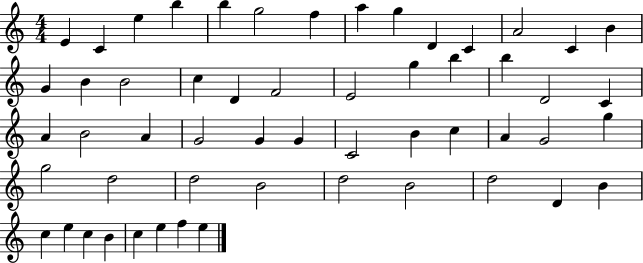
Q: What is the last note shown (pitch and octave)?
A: E5